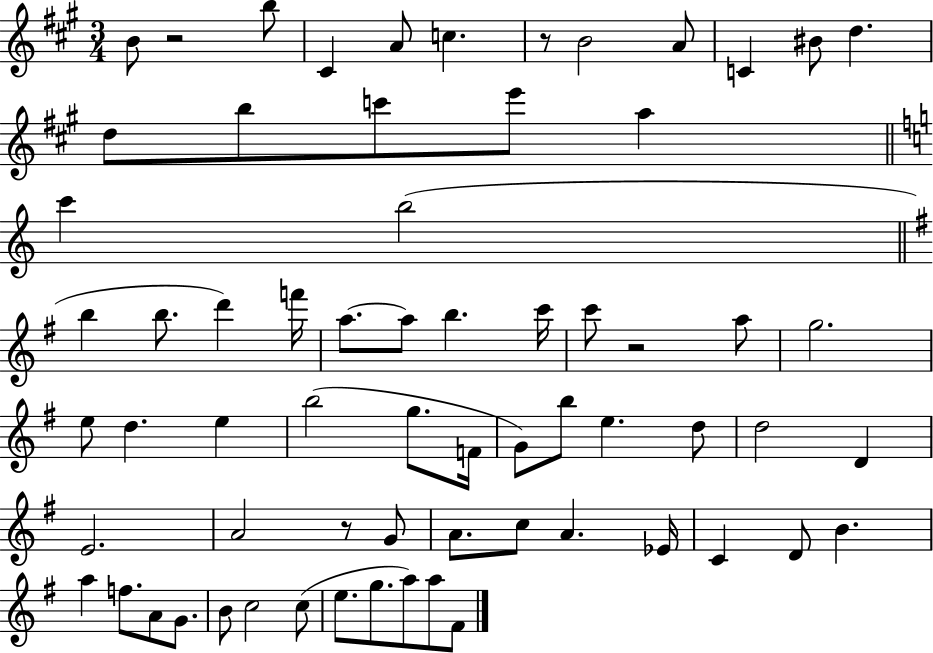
{
  \clef treble
  \numericTimeSignature
  \time 3/4
  \key a \major
  b'8 r2 b''8 | cis'4 a'8 c''4. | r8 b'2 a'8 | c'4 bis'8 d''4. | \break d''8 b''8 c'''8 e'''8 a''4 | \bar "||" \break \key a \minor c'''4 b''2( | \bar "||" \break \key g \major b''4 b''8. d'''4) f'''16 | a''8.~ a''8 b''4. c'''16 | c'''8 r2 a''8 | g''2. | \break e''8 d''4. e''4 | b''2( g''8. f'16 | g'8) b''8 e''4. d''8 | d''2 d'4 | \break e'2. | a'2 r8 g'8 | a'8. c''8 a'4. ees'16 | c'4 d'8 b'4. | \break a''4 f''8. a'8 g'8. | b'8 c''2 c''8( | e''8. g''8. a''8) a''8 fis'8 | \bar "|."
}